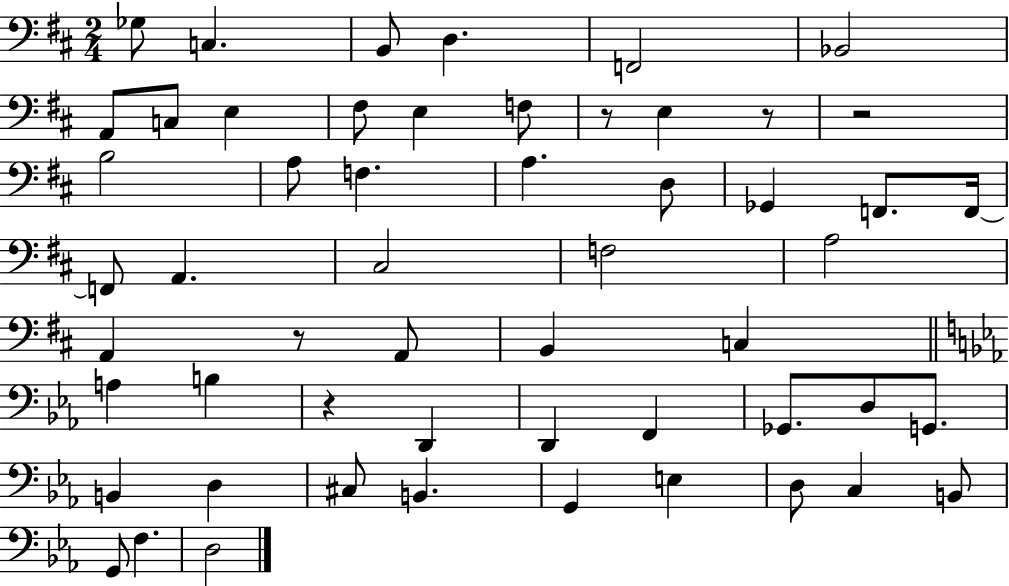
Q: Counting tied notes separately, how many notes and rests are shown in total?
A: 55